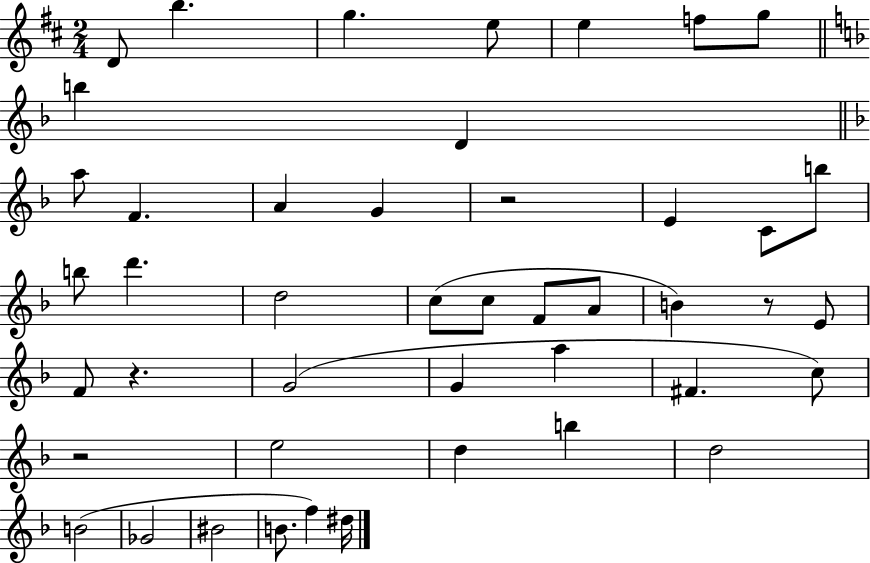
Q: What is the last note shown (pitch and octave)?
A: D#5